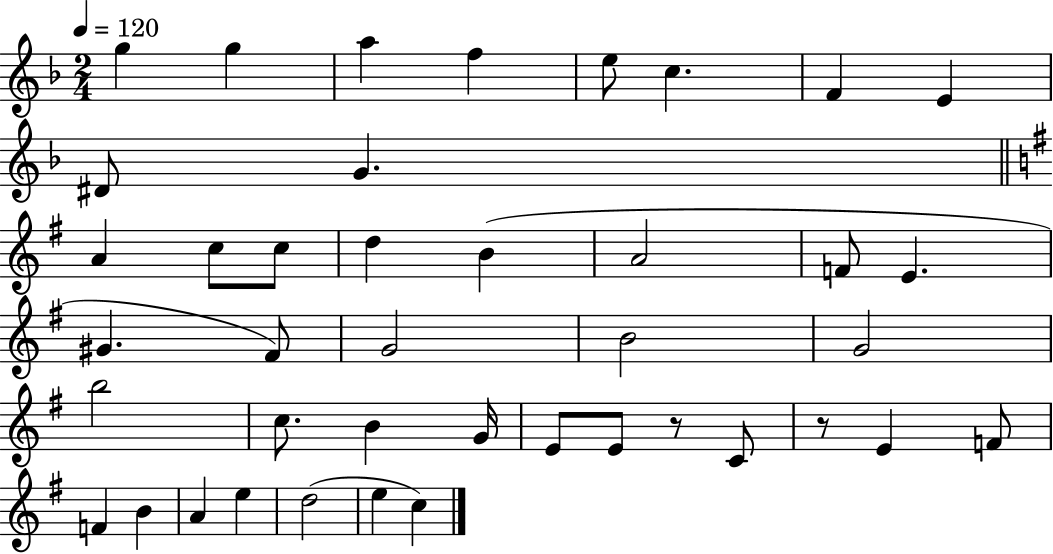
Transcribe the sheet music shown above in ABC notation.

X:1
T:
M:2/4
L:1/8
Q:1/4=120
K:F
g2 g2 | a2 f2 | e c3 | F2 E2 |
^D G3 ||
K:G
A2 c c | d2 (B2 | A4 | =F E3 |
^G3 F) | G4 | B4 | G4 |
b4 | c3/2 B2 G/2 | E E z C | z E2 =F |
=F2 B2 | A2 e2 | (d4 | e2 c2) |]